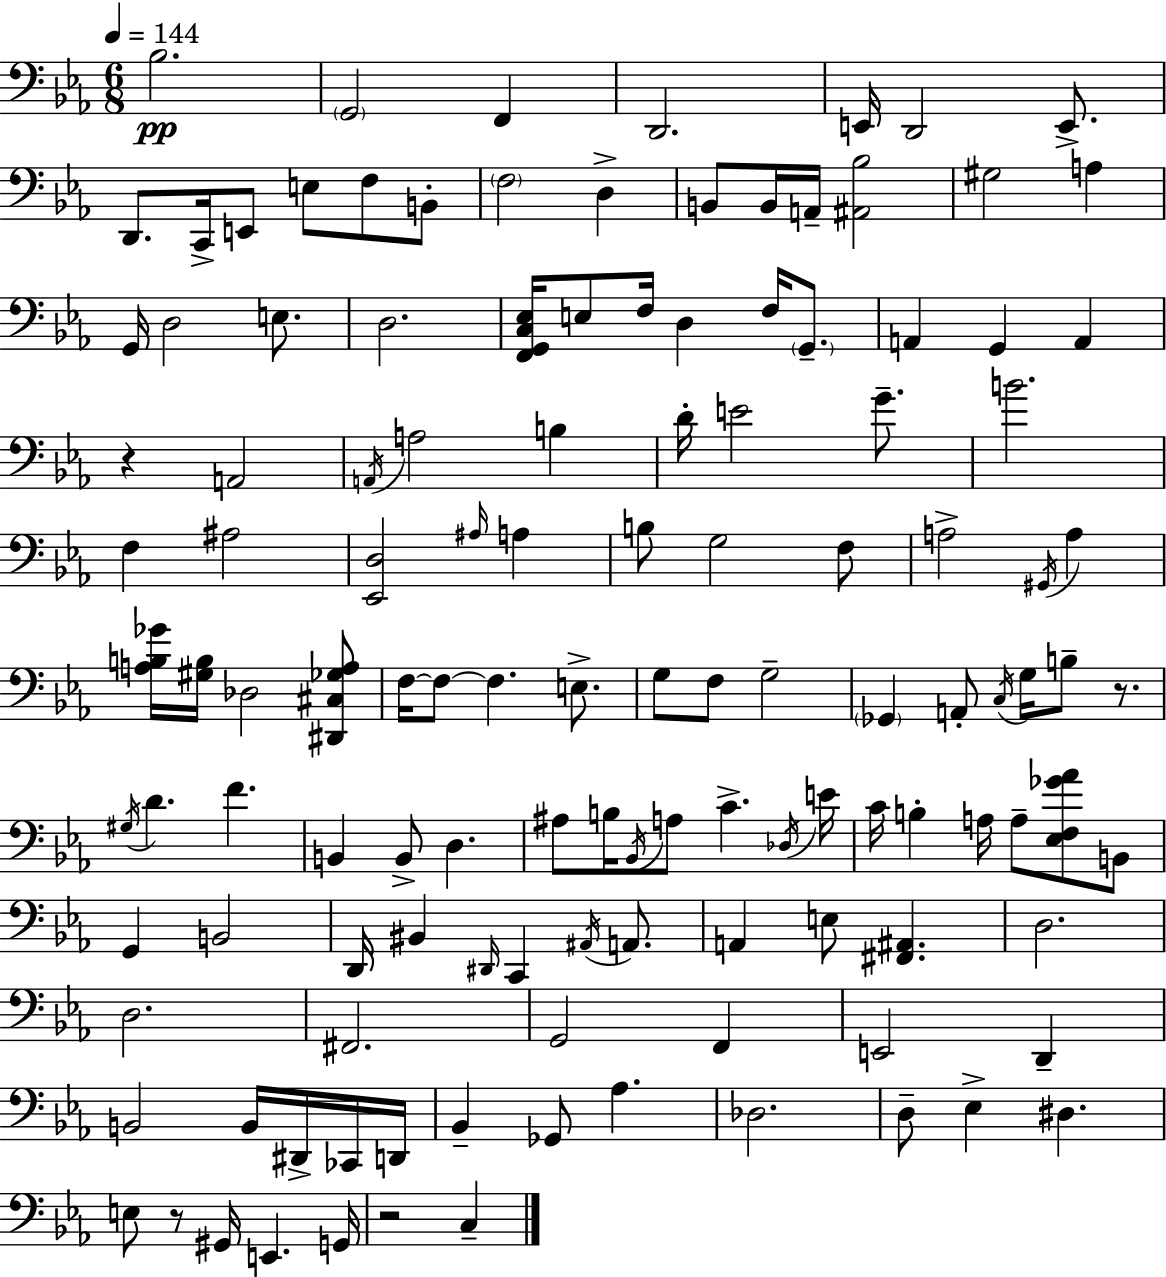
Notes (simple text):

Bb3/h. G2/h F2/q D2/h. E2/s D2/h E2/e. D2/e. C2/s E2/e E3/e F3/e B2/e F3/h D3/q B2/e B2/s A2/s [A#2,Bb3]/h G#3/h A3/q G2/s D3/h E3/e. D3/h. [F2,G2,C3,Eb3]/s E3/e F3/s D3/q F3/s G2/e. A2/q G2/q A2/q R/q A2/h {A2/s} A3/h B3/q D4/s E4/h G4/e. B4/h. F3/q A#3/h [Eb2,D3]/h {A#3/s} A3/q B3/e G3/h F3/e A3/h {G#2/s} A3/q [A3,B3,Gb4]/s [G#3,B3]/s Db3/h [D#2,C#3,Gb3,A3]/e F3/s F3/e F3/q. E3/e. G3/e F3/e G3/h Gb2/q A2/e {C3/s} G3/s B3/e R/e. {G#3/s} D4/q. F4/q. B2/q B2/e D3/q. A#3/e B3/s {Bb2/s} A3/e C4/q. {Db3/s} E4/s C4/s B3/q A3/s A3/e [Eb3,F3,Gb4,Ab4]/e B2/e G2/q B2/h D2/s B#2/q {D#2/s} C2/q {A#2/s} A2/e. A2/q E3/e [F#2,A#2]/q. D3/h. D3/h. F#2/h. G2/h F2/q E2/h D2/q B2/h B2/s D#2/s Cb2/s D2/s Bb2/q Gb2/e Ab3/q. Db3/h. D3/e Eb3/q D#3/q. E3/e R/e G#2/s E2/q. G2/s R/h C3/q